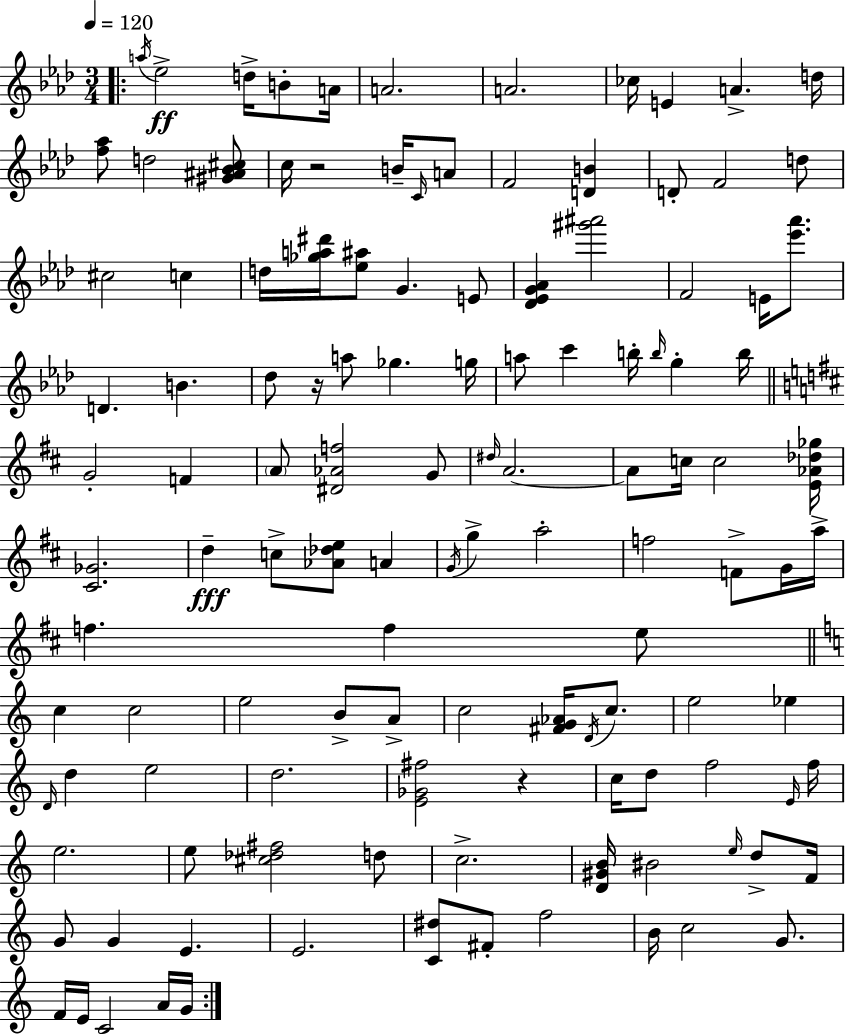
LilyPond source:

{
  \clef treble
  \numericTimeSignature
  \time 3/4
  \key aes \major
  \tempo 4 = 120
  \repeat volta 2 { \bar ".|:" \acciaccatura { a''16 }\ff ees''2-> d''16-> b'8-. a'16 | a'2. | a'2. | ces''16 e'4 a'4.-> d''16 | \break <f'' aes''>8 d''2 <gis' ais' bes' cis''>8 | c''16 r2 b'16-- \grace { c'16 } a'8 | f'2 <d' b'>4 | d'8-. f'2 d''8 | \break cis''2 c''4 | d''16 <ges'' a'' dis'''>16 <ees'' ais''>8 g'4. e'8 | <des' ees' g' aes'>4 <gis''' ais'''>2 | f'2 e'16 <ees''' aes'''>8. | \break d'4. b'4. | des''8 r16 a''8 ges''4. g''16 | a''8 c'''4 b''16-. \grace { b''16 } g''4-. b''16 | \bar "||" \break \key b \minor g'2-. f'4 | \parenthesize a'8 <dis' aes' f''>2 g'8 | \grace { dis''16 } a'2.~ | a'8 c''16 c''2 <e' aes' des'' ges''>16 | \break <cis' ges'>2. | d''4--\fff c''8-> <aes' des'' e''>8 a'4 | \acciaccatura { g'16 } g''4-> a''2-. | f''2 f'8-> g'16 a''16-> | \break f''4. f''4 e''8 | \bar "||" \break \key c \major c''4 c''2 | e''2 b'8-> a'8-> | c''2 <fis' g' aes'>16 \acciaccatura { d'16 } c''8. | e''2 ees''4 | \break \grace { d'16 } d''4 e''2 | d''2. | <e' ges' fis''>2 r4 | c''16 d''8 f''2 \grace { e'16 } f''16 | \break e''2. | e''8 <cis'' des'' fis''>2 d''8 | c''2.-> | <d' gis' b'>16 bis'2 \grace { e''16 } d''8-> f'16 | \break g'8 g'4 e'4. | e'2. | <c' dis''>8 fis'8-. f''2 | b'16 c''2 g'8. | \break f'16 e'16 c'2 a'16 g'16 | }
}